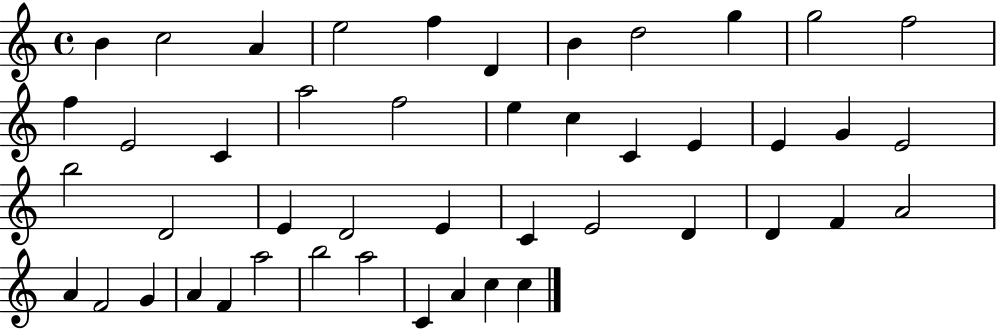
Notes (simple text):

B4/q C5/h A4/q E5/h F5/q D4/q B4/q D5/h G5/q G5/h F5/h F5/q E4/h C4/q A5/h F5/h E5/q C5/q C4/q E4/q E4/q G4/q E4/h B5/h D4/h E4/q D4/h E4/q C4/q E4/h D4/q D4/q F4/q A4/h A4/q F4/h G4/q A4/q F4/q A5/h B5/h A5/h C4/q A4/q C5/q C5/q